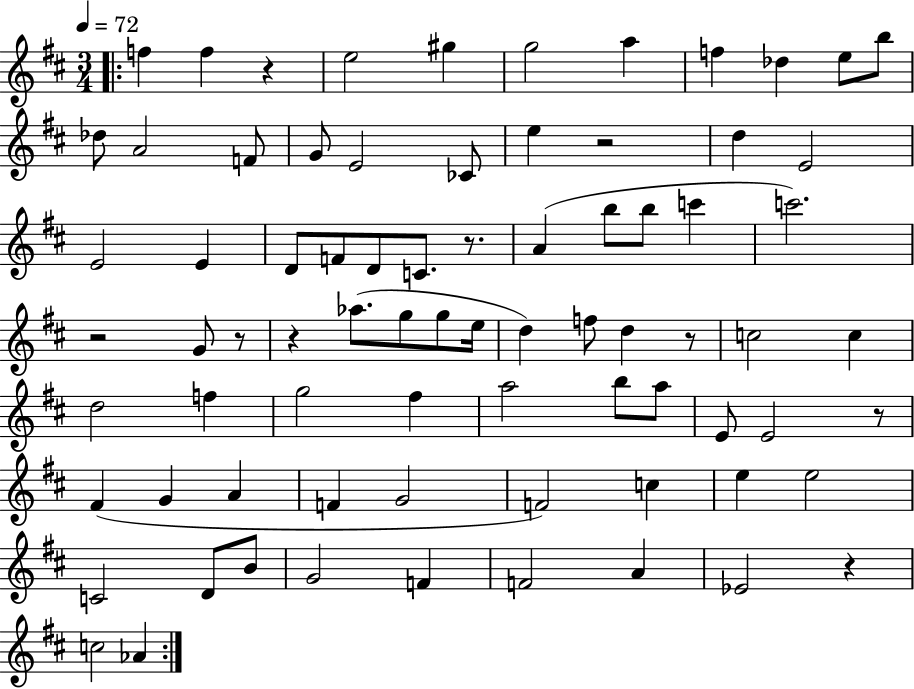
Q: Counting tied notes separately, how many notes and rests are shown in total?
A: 77